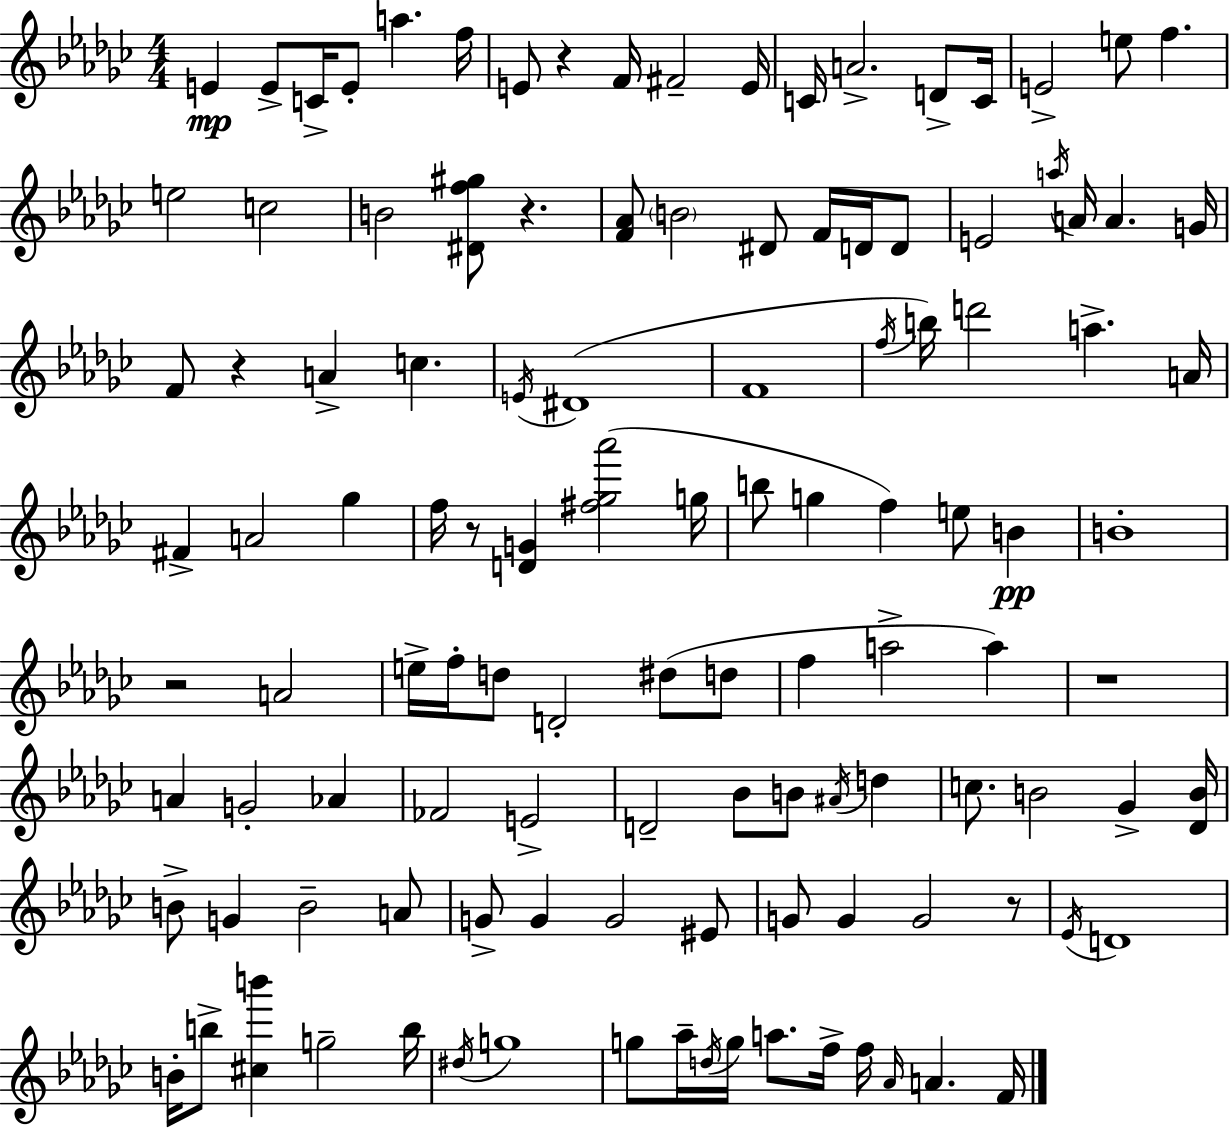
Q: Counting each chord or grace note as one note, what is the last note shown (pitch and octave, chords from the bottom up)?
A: F4